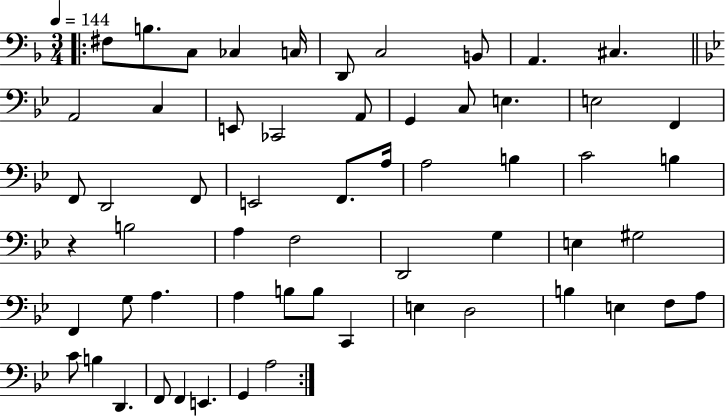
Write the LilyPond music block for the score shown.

{
  \clef bass
  \numericTimeSignature
  \time 3/4
  \key f \major
  \tempo 4 = 144
  \repeat volta 2 { \bar ".|:" fis8 b8. c8 ces4 c16 | d,8 c2 b,8 | a,4. cis4. | \bar "||" \break \key bes \major a,2 c4 | e,8 ces,2 a,8 | g,4 c8 e4. | e2 f,4 | \break f,8 d,2 f,8 | e,2 f,8. a16 | a2 b4 | c'2 b4 | \break r4 b2 | a4 f2 | d,2 g4 | e4 gis2 | \break f,4 g8 a4. | a4 b8 b8 c,4 | e4 d2 | b4 e4 f8 a8 | \break c'8 b4 d,4. | f,8 f,4 e,4. | g,4 a2 | }
}